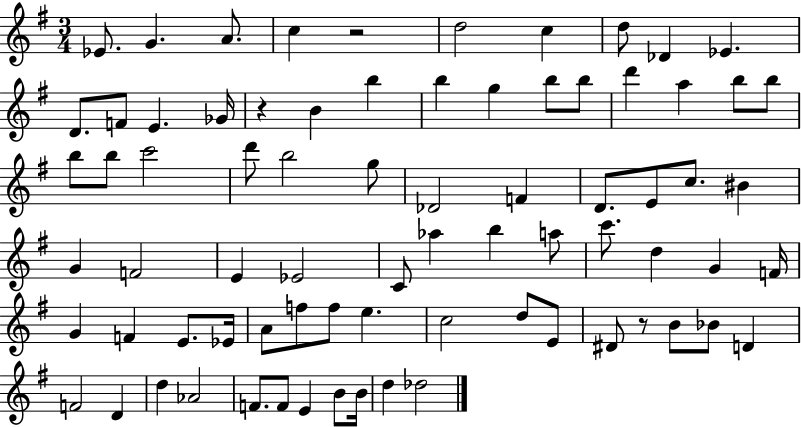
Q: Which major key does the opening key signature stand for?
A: G major